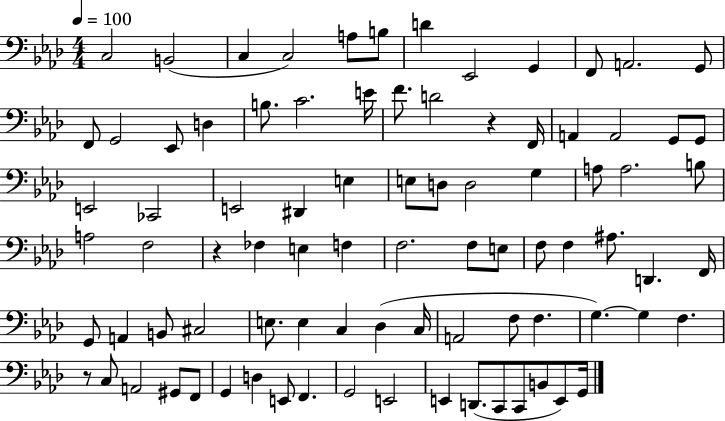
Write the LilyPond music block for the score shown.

{
  \clef bass
  \numericTimeSignature
  \time 4/4
  \key aes \major
  \tempo 4 = 100
  c2 b,2( | c4 c2) a8 b8 | d'4 ees,2 g,4 | f,8 a,2. g,8 | \break f,8 g,2 ees,8 d4 | b8. c'2. e'16 | f'8. d'2 r4 f,16 | a,4 a,2 g,8 g,8 | \break e,2 ces,2 | e,2 dis,4 e4 | e8 d8 d2 g4 | a8 a2. b8 | \break a2 f2 | r4 fes4 e4 f4 | f2. f8 e8 | f8 f4 ais8. d,4. f,16 | \break g,8 a,4 b,8 cis2 | e8. e4 c4 des4( c16 | a,2 f8 f4. | g4.~) g4 f4. | \break r8 c8 a,2 gis,8 f,8 | g,4 d4 e,8 f,4. | g,2 e,2 | e,4 d,8.( c,8 c,8 b,8 e,8) g,16 | \break \bar "|."
}